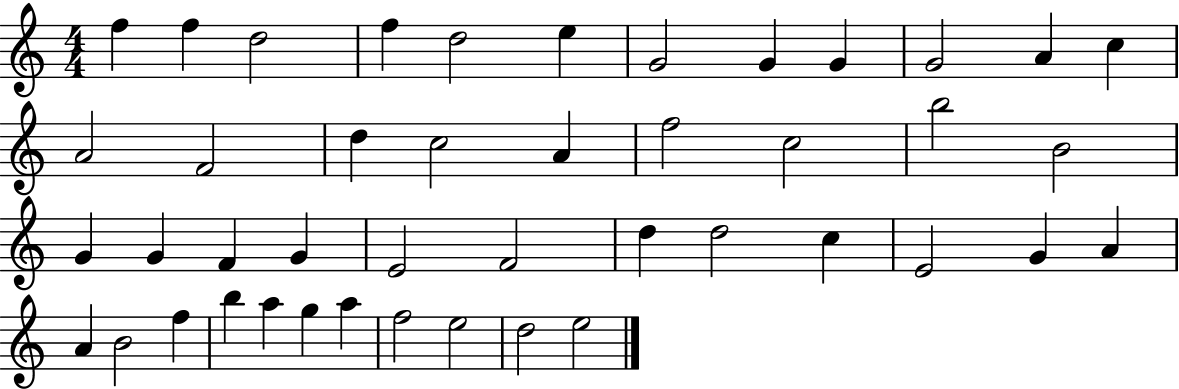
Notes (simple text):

F5/q F5/q D5/h F5/q D5/h E5/q G4/h G4/q G4/q G4/h A4/q C5/q A4/h F4/h D5/q C5/h A4/q F5/h C5/h B5/h B4/h G4/q G4/q F4/q G4/q E4/h F4/h D5/q D5/h C5/q E4/h G4/q A4/q A4/q B4/h F5/q B5/q A5/q G5/q A5/q F5/h E5/h D5/h E5/h